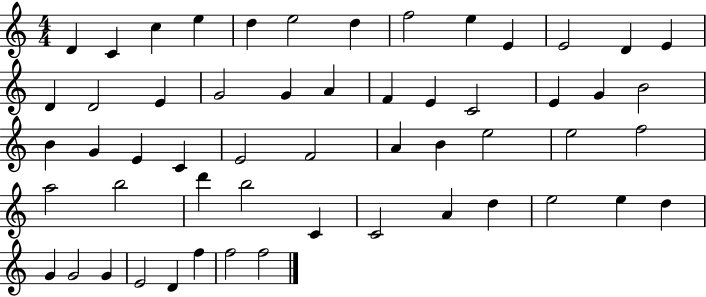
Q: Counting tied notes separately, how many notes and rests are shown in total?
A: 55